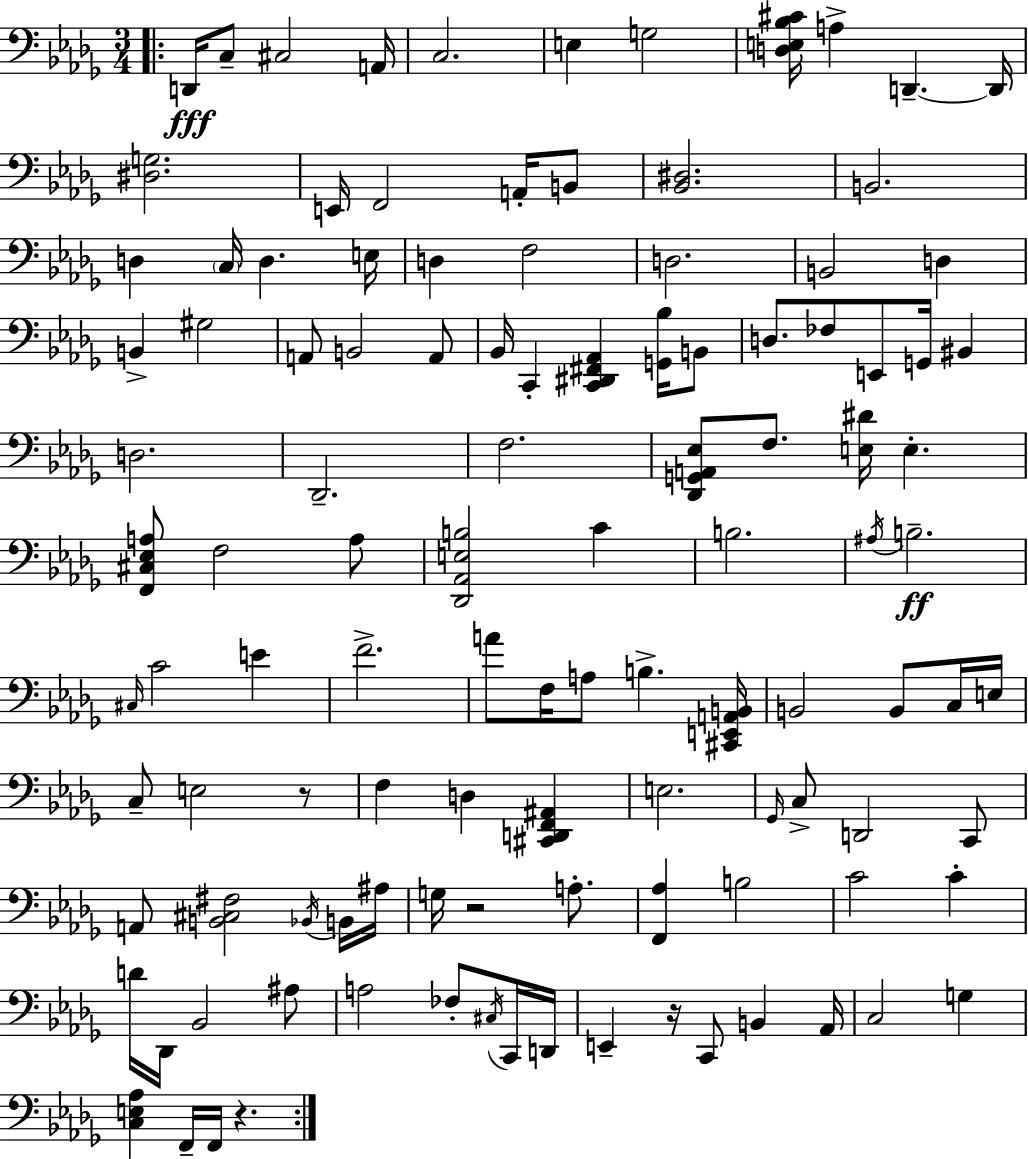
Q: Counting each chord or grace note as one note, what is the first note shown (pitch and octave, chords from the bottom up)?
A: D2